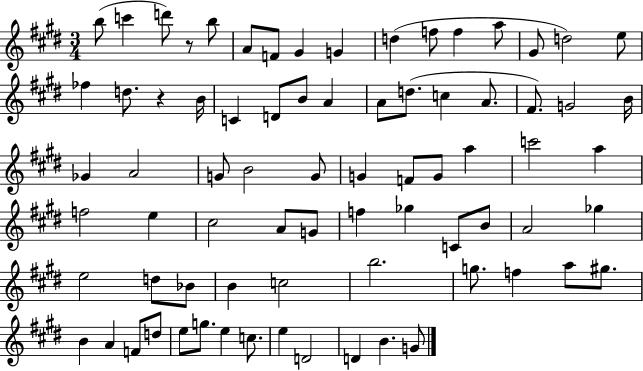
X:1
T:
M:3/4
L:1/8
K:E
(b =c'2 =d') z b | A =F G2 =G2 | (=d2 =f =f2 a | G =d4) e |
_f2 =d3/2 z2 B/2 | =C2 =D B A2 | A (=d3/2 =c2 A3/2 | F3/2) =G4 B/2 |
_G2 A4 | =G B4 =G | =G2 =F =G a2 | =c'4 a2 |
=f4 e2 | c4 A =G | =f2 _g2 =C B | A4 _g2 |
e4 =d _B | B2 =c4 | b6 | =g3/2 =f2 a ^g3/2 |
B2 A2 =F =d | e =g3/2 e2 =c3/2 | e2 =D4 | =D2 B3 =G |]